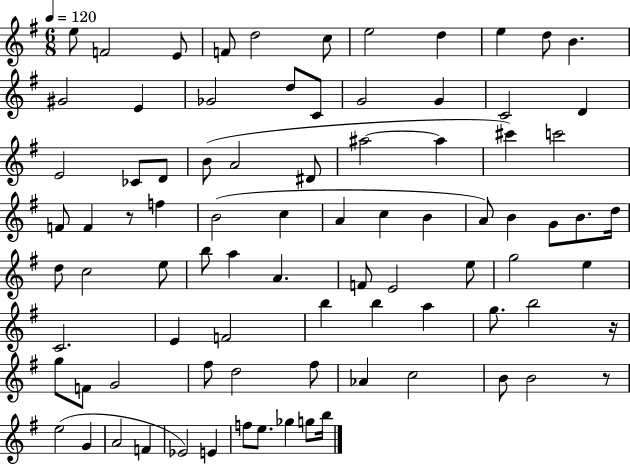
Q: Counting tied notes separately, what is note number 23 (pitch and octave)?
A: D4